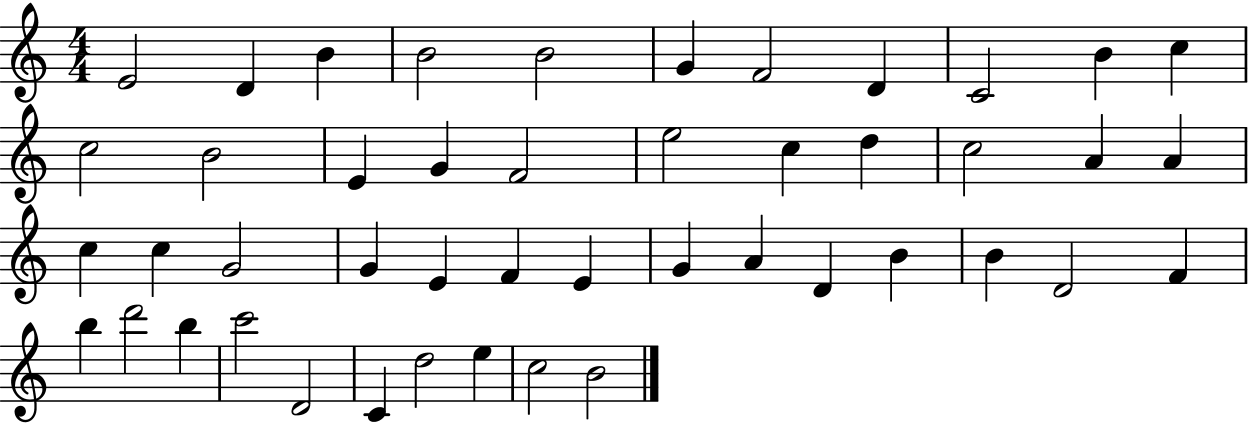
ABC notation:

X:1
T:
M:4/4
L:1/8
K:C
E4 D2 B2 | B4 B4 | G2 F4 D2 | C4 B2 c2 |
c4 B4 | E2 G2 F4 | e4 c2 d2 | c4 A2 A2 |
c2 c2 G4 | G2 E2 F2 E2 | G2 A2 D2 B2 | B2 D4 F2 |
b2 d'4 b2 | c'4 D4 | C2 d4 e2 | c4 B4 |]